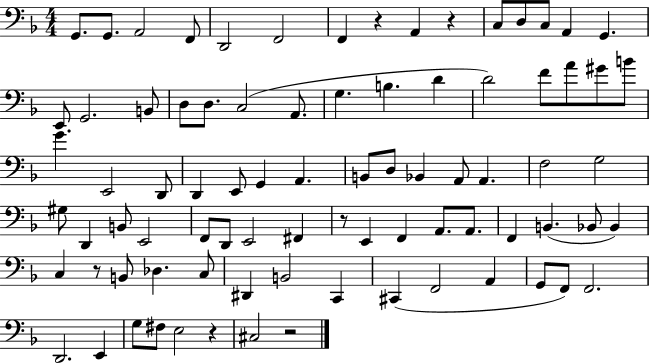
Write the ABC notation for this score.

X:1
T:
M:4/4
L:1/8
K:F clef=bass
G,,3/2 G,,3/2 A,,4 F,, | D,,4 F,,4 | F,,2 z2 A,,2 z2 | C, D, C, A,,2 G,,3 |
E,, G,,6 =B,, | D, D,3/2 (C,4 A,,3/2 | G,3 =B,3 D2 | D4) F A ^G =B |
G3 E,,4 D,, | D,,2 E,, G,,2 A,,3 | =B,, D, _B,,2 A,, A,,3 | F,4 G,4 |
^G, D,,2 =B,, E,,4 | F,, D,, E,,4 ^F,,2 | z E,,2 F,,2 A,,3/2 A,,3/2 | F,,2 (=B,,3 _B,, _B,,2) |
C,2 z =B,, _D,3 C, | ^D,,2 =B,,4 C,,2 | (^C,,2 F,,4 A,,2 | G,, F,,) F,,6 |
D,,6 E,,2 | G, ^F, E,4 z2 | ^C,4 z4 |]